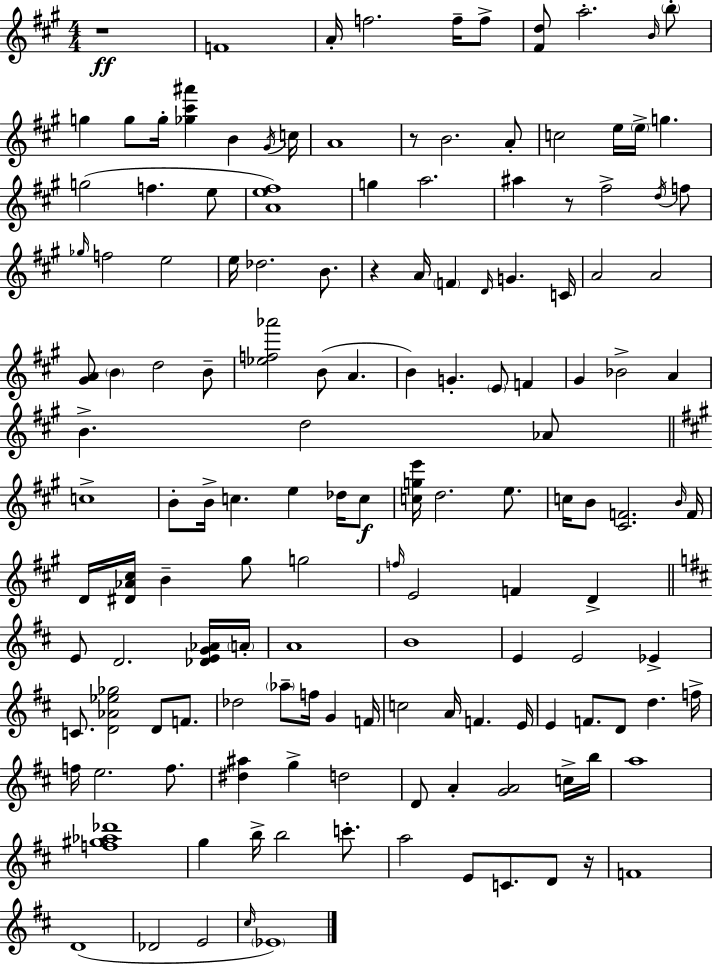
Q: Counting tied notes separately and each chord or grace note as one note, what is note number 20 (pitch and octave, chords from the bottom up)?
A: C5